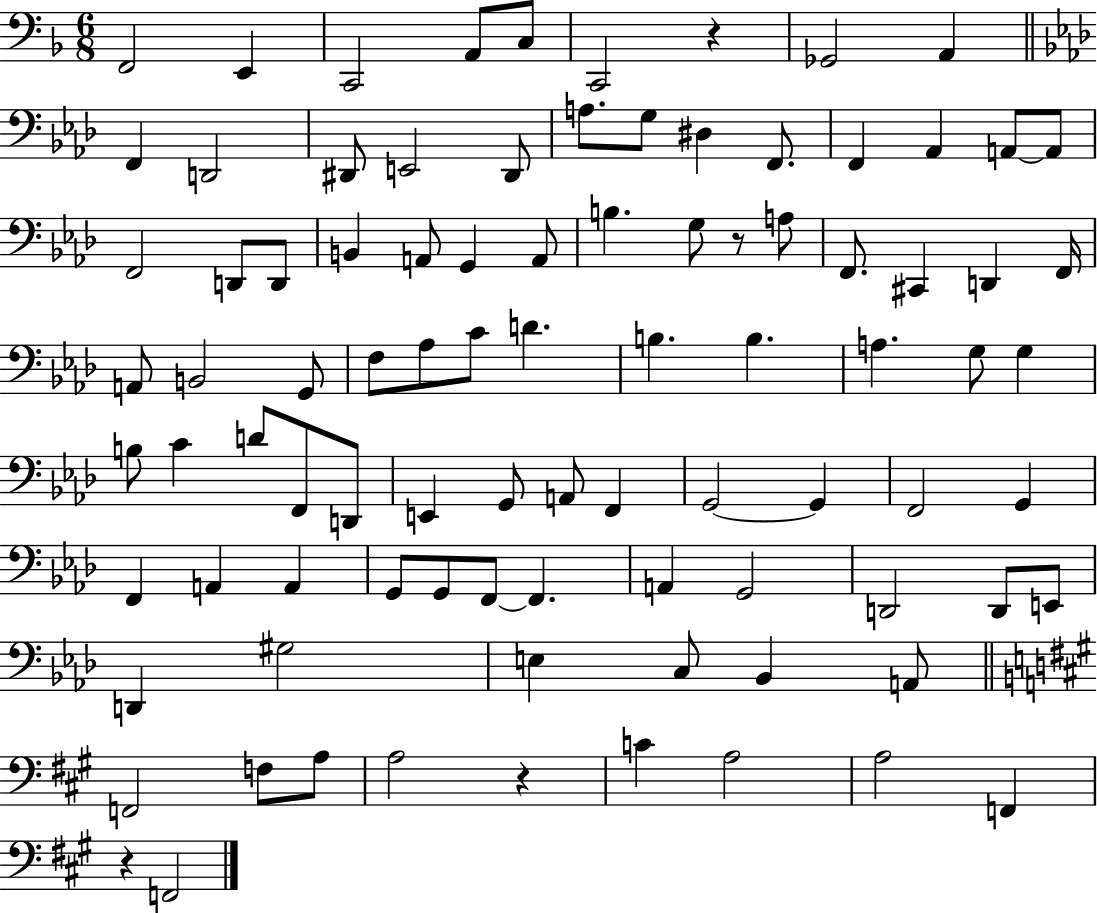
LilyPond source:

{
  \clef bass
  \numericTimeSignature
  \time 6/8
  \key f \major
  f,2 e,4 | c,2 a,8 c8 | c,2 r4 | ges,2 a,4 | \break \bar "||" \break \key f \minor f,4 d,2 | dis,8 e,2 dis,8 | a8. g8 dis4 f,8. | f,4 aes,4 a,8~ a,8 | \break f,2 d,8 d,8 | b,4 a,8 g,4 a,8 | b4. g8 r8 a8 | f,8. cis,4 d,4 f,16 | \break a,8 b,2 g,8 | f8 aes8 c'8 d'4. | b4. b4. | a4. g8 g4 | \break b8 c'4 d'8 f,8 d,8 | e,4 g,8 a,8 f,4 | g,2~ g,4 | f,2 g,4 | \break f,4 a,4 a,4 | g,8 g,8 f,8~ f,4. | a,4 g,2 | d,2 d,8 e,8 | \break d,4 gis2 | e4 c8 bes,4 a,8 | \bar "||" \break \key a \major f,2 f8 a8 | a2 r4 | c'4 a2 | a2 f,4 | \break r4 f,2 | \bar "|."
}